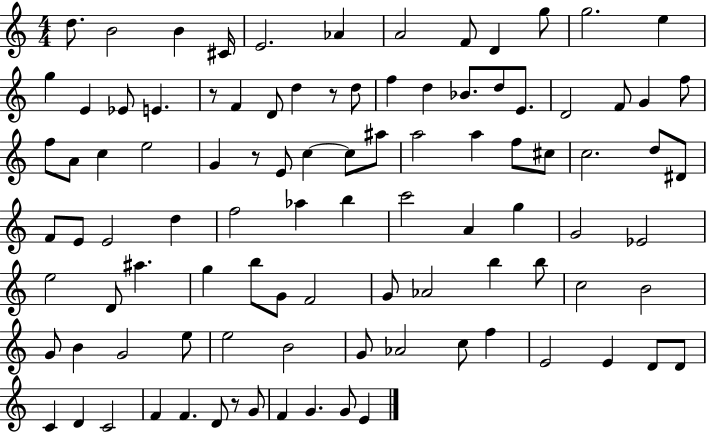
D5/e. B4/h B4/q C#4/s E4/h. Ab4/q A4/h F4/e D4/q G5/e G5/h. E5/q G5/q E4/q Eb4/e E4/q. R/e F4/q D4/e D5/q R/e D5/e F5/q D5/q Bb4/e. D5/e E4/e. D4/h F4/e G4/q F5/e F5/e A4/e C5/q E5/h G4/q R/e E4/e C5/q C5/e A#5/e A5/h A5/q F5/e C#5/e C5/h. D5/e D#4/e F4/e E4/e E4/h D5/q F5/h Ab5/q B5/q C6/h A4/q G5/q G4/h Eb4/h E5/h D4/e A#5/q. G5/q B5/e G4/e F4/h G4/e Ab4/h B5/q B5/e C5/h B4/h G4/e B4/q G4/h E5/e E5/h B4/h G4/e Ab4/h C5/e F5/q E4/h E4/q D4/e D4/e C4/q D4/q C4/h F4/q F4/q. D4/e R/e G4/e F4/q G4/q. G4/e E4/q